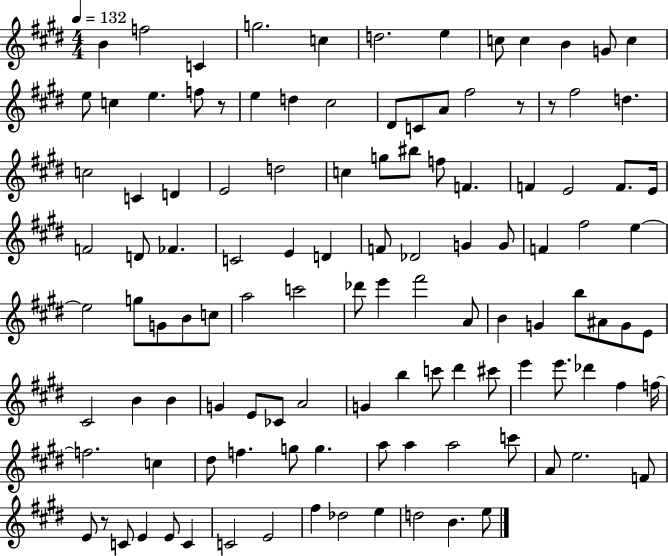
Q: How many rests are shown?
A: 4